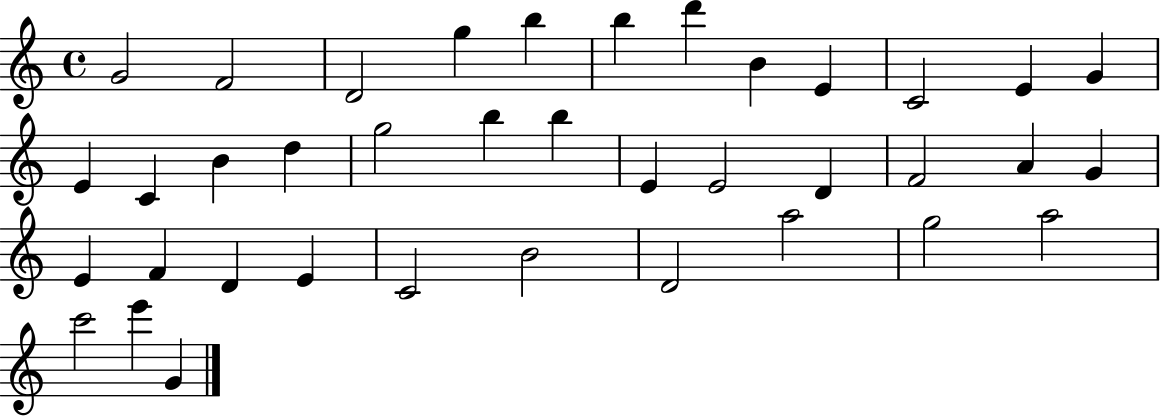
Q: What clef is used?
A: treble